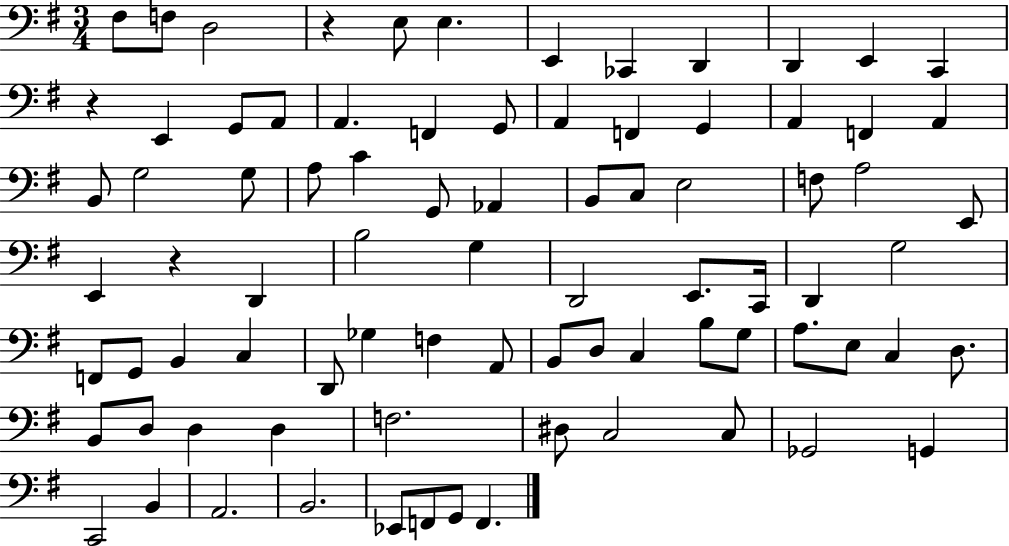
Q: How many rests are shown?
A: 3